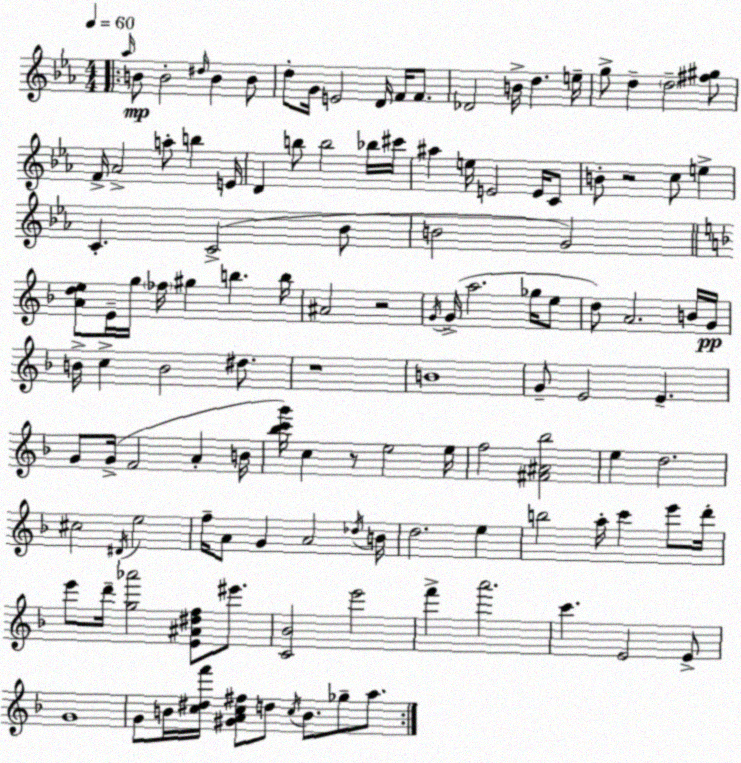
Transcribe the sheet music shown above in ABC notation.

X:1
T:
M:4/4
L:1/8
Q:1/4=60
K:Cm
|: {a/2} !mp!=B .=B4 {^d/2} =B2 =B | .d G/2 =E4 D/2 F/2 F3/2 | _D4 !accent!=B/2 =d3 !tenuto!=e/2 | !accent!g !tenuto!d2 !tenuto!d4 [^f^g] |
!accent!F/2 !accent!A4 .=a =b2 =E/2 | D2 =b =b4 _b/2 ^c'/2 | ^a2 =e/2 =E4 =E/2 C | .=B z4 c !accent!=e2 |
.C3 (!accent!C4 B | =B4 G4) ||
K:F
[Ade] !tenuto!E/2 g/2 _f/2 ^g2 =b3 =b/2 | ^A4 z4 | {/G/2} (!accent!G/2 a6 _g/2 e | d) A6 =B/2 !pp!G/2 |
!accent!=B/2 !accent!c2 =B4 ^d3/2 | z8 | =B8 | !tenuto!G E4 !tenuto!E3 |
G (!accent!G/2 F4 .A2 =B/2 | [bc'g']/2) c2 z e4 e/2 | f4 [^F^Ab]4 | e2 d6 |
^c4 {/^D/2} e4 | !tenuto!f/2 A G2 A4 {/_d/2} =B/2 | d6 e2 | =b4 .a/2 c'2 e' .d'/2 |
e' !tenuto!d'/2 [g_a']4 [E^A^df] ^e'3/2 | [CB]4 e'4 | !accent!f'2 a'6 | c'3 E4 !accent!E |
G8 | G =B/2 [c^df']/2 [^GAc^f] =d {/c/2} =B3/2 !tenuto!_g a3/2 :|